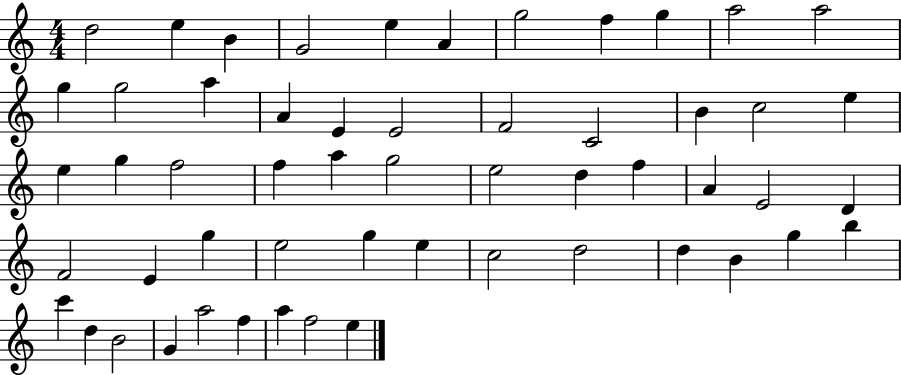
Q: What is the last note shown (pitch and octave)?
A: E5